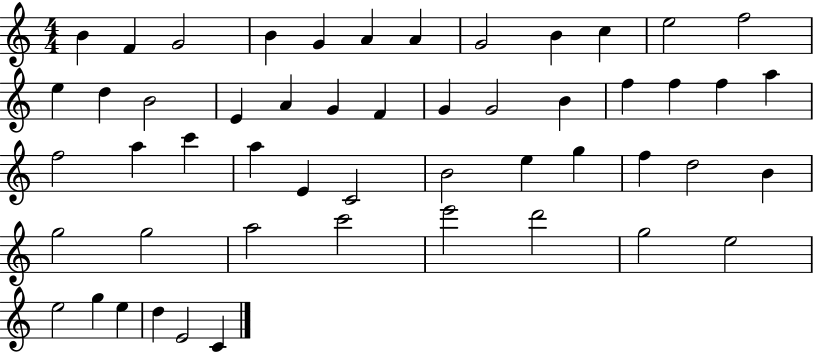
{
  \clef treble
  \numericTimeSignature
  \time 4/4
  \key c \major
  b'4 f'4 g'2 | b'4 g'4 a'4 a'4 | g'2 b'4 c''4 | e''2 f''2 | \break e''4 d''4 b'2 | e'4 a'4 g'4 f'4 | g'4 g'2 b'4 | f''4 f''4 f''4 a''4 | \break f''2 a''4 c'''4 | a''4 e'4 c'2 | b'2 e''4 g''4 | f''4 d''2 b'4 | \break g''2 g''2 | a''2 c'''2 | e'''2 d'''2 | g''2 e''2 | \break e''2 g''4 e''4 | d''4 e'2 c'4 | \bar "|."
}